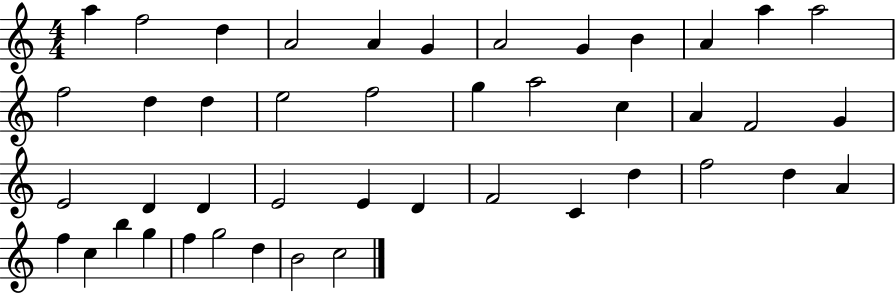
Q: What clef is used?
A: treble